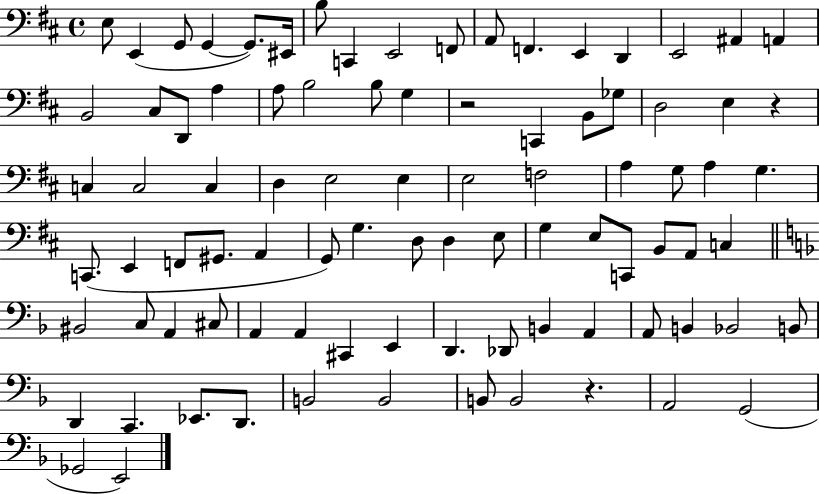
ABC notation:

X:1
T:
M:C
L:1/8
K:D clef=bass
E, (E,,2 G,, G,,2- G,,3/2) ^E,,/2 | B, =C,,2 E,,4 =F,, | A,, =F,,3 E,,2 D,,2 | E,,4 ^A,,2 =A,,2 |
B,,4 C, D,, A,2 | A, B,4 B, G,2 | z4 =C,,2 B,, _G, | D,4 E,2 z2 |
=C,2 =C,4 =C,2 | D,2 E,4 E,2 | E,4 =F,4 | A,2 G, A,2 G,3 |
(=C,,3/2 E,,2 =F,, ^G,,3/2 A,,2 | G,,) G,3 D, D,2 E, | G,2 E, =C,, B,, A,, =C,2 ||
K:F clef=bass
^B,,4 C, A,,2 ^C, | A,,2 A,,2 ^C,,2 E,,2 | D,,3 _D,, =B,,2 A,,2 | A,, =B,,2 _B,,4 =B,, |
D,,2 C,,3 _E,,3/2 D,,3/2 | =B,,4 =B,,4 | =B,, =B,,4 z3 | A,,4 (G,,4 |
_G,,4 E,,4) |]